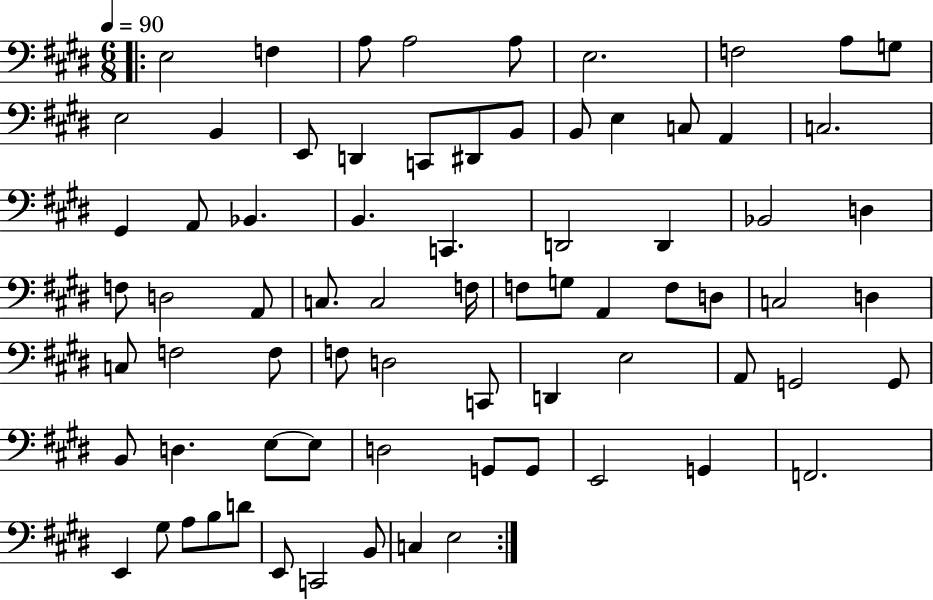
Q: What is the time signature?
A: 6/8